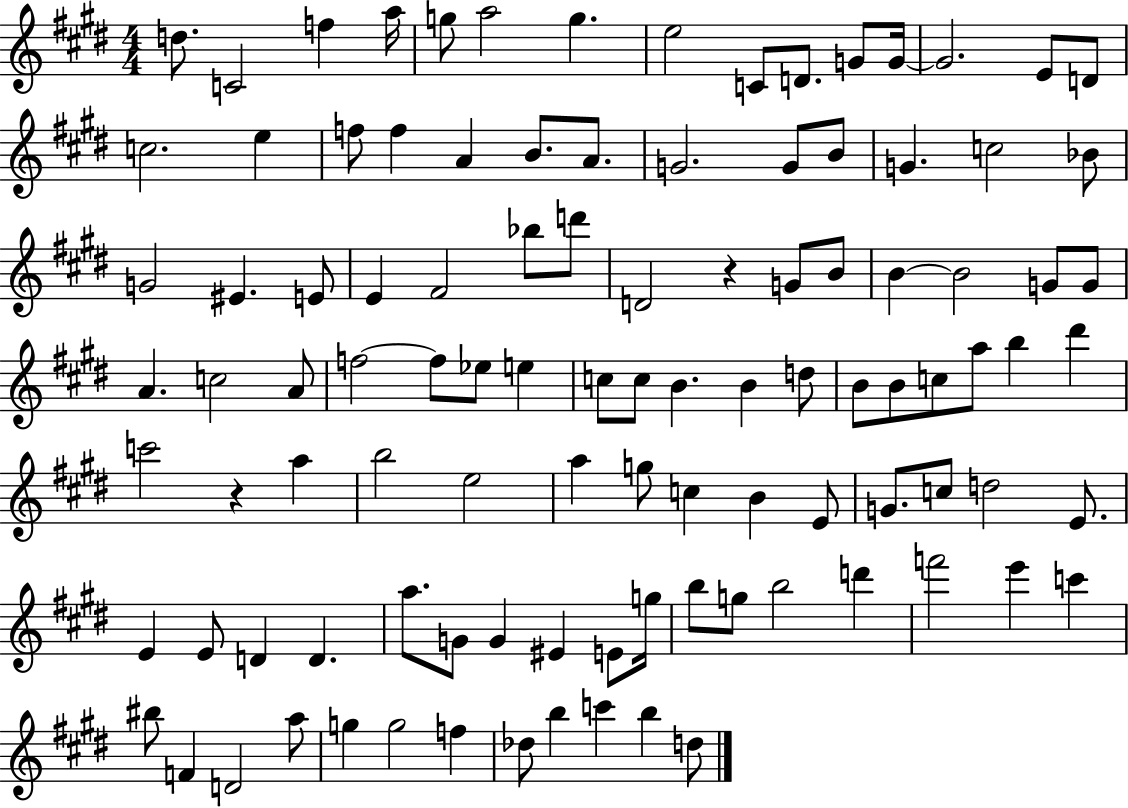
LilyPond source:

{
  \clef treble
  \numericTimeSignature
  \time 4/4
  \key e \major
  d''8. c'2 f''4 a''16 | g''8 a''2 g''4. | e''2 c'8 d'8. g'8 g'16~ | g'2. e'8 d'8 | \break c''2. e''4 | f''8 f''4 a'4 b'8. a'8. | g'2. g'8 b'8 | g'4. c''2 bes'8 | \break g'2 eis'4. e'8 | e'4 fis'2 bes''8 d'''8 | d'2 r4 g'8 b'8 | b'4~ b'2 g'8 g'8 | \break a'4. c''2 a'8 | f''2~ f''8 ees''8 e''4 | c''8 c''8 b'4. b'4 d''8 | b'8 b'8 c''8 a''8 b''4 dis'''4 | \break c'''2 r4 a''4 | b''2 e''2 | a''4 g''8 c''4 b'4 e'8 | g'8. c''8 d''2 e'8. | \break e'4 e'8 d'4 d'4. | a''8. g'8 g'4 eis'4 e'8 g''16 | b''8 g''8 b''2 d'''4 | f'''2 e'''4 c'''4 | \break bis''8 f'4 d'2 a''8 | g''4 g''2 f''4 | des''8 b''4 c'''4 b''4 d''8 | \bar "|."
}